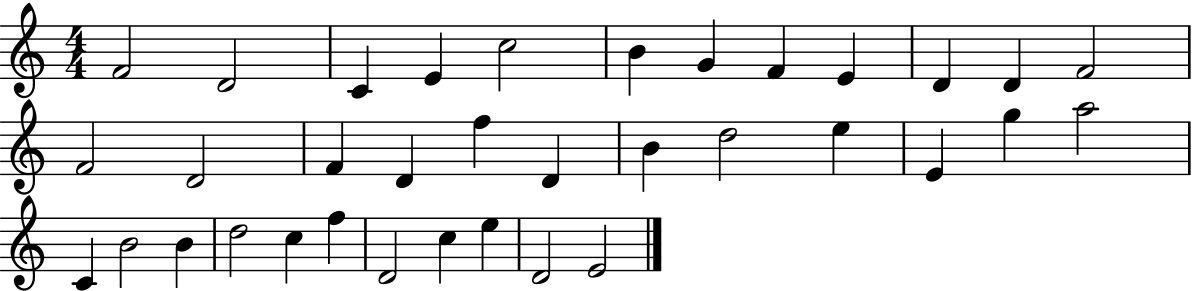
F4/h D4/h C4/q E4/q C5/h B4/q G4/q F4/q E4/q D4/q D4/q F4/h F4/h D4/h F4/q D4/q F5/q D4/q B4/q D5/h E5/q E4/q G5/q A5/h C4/q B4/h B4/q D5/h C5/q F5/q D4/h C5/q E5/q D4/h E4/h